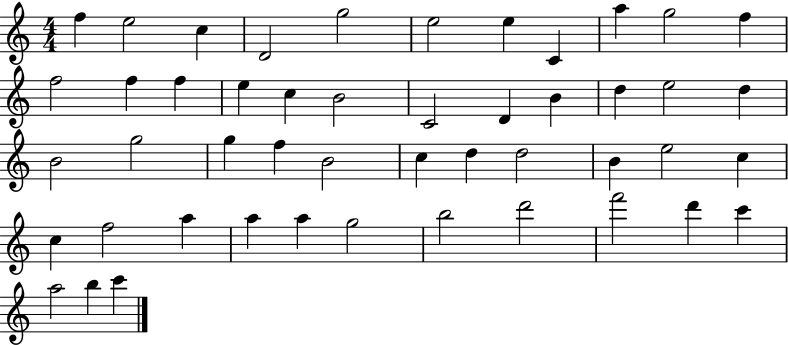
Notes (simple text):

F5/q E5/h C5/q D4/h G5/h E5/h E5/q C4/q A5/q G5/h F5/q F5/h F5/q F5/q E5/q C5/q B4/h C4/h D4/q B4/q D5/q E5/h D5/q B4/h G5/h G5/q F5/q B4/h C5/q D5/q D5/h B4/q E5/h C5/q C5/q F5/h A5/q A5/q A5/q G5/h B5/h D6/h F6/h D6/q C6/q A5/h B5/q C6/q